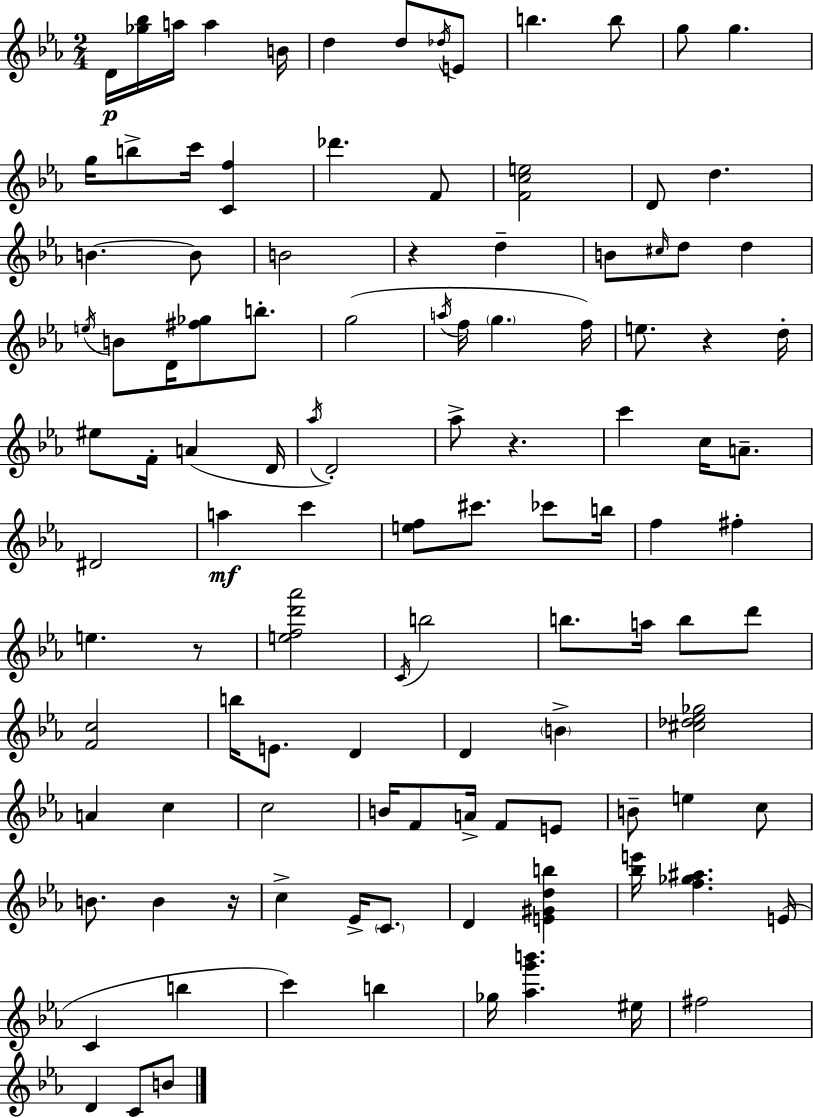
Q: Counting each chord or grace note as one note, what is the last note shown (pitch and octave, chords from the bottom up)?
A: B4